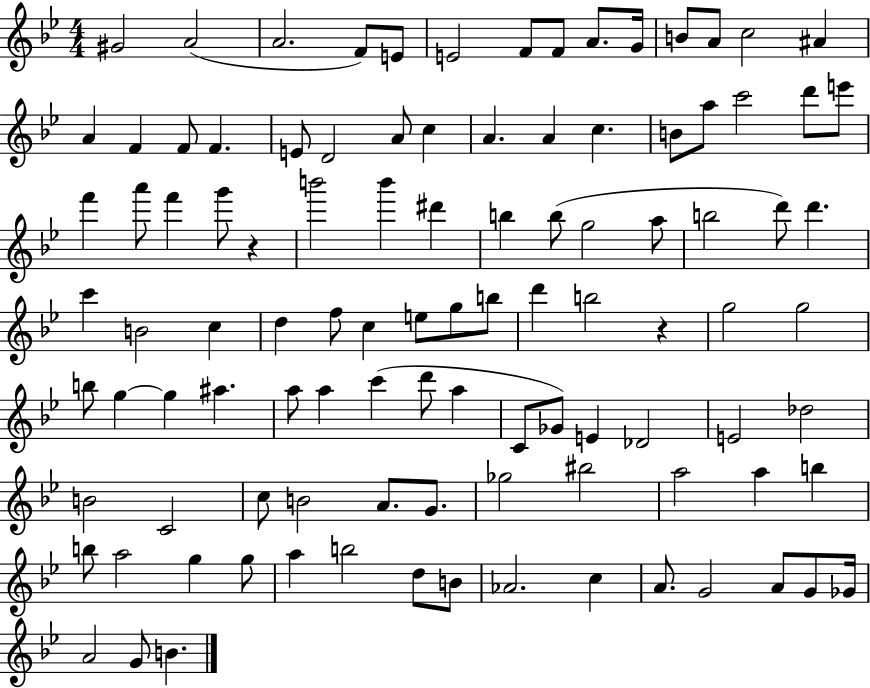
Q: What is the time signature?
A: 4/4